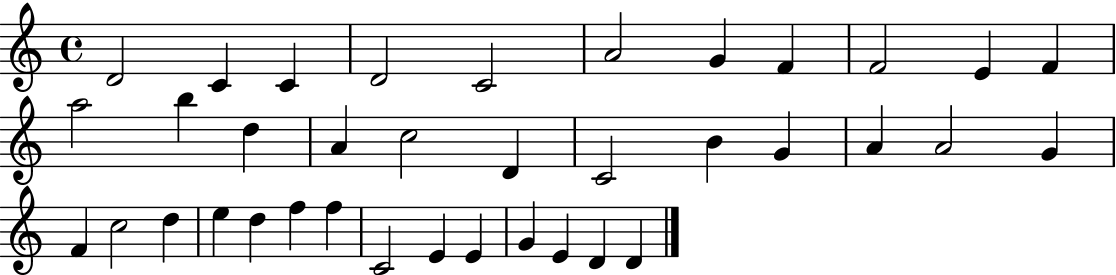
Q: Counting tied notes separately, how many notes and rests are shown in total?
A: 37